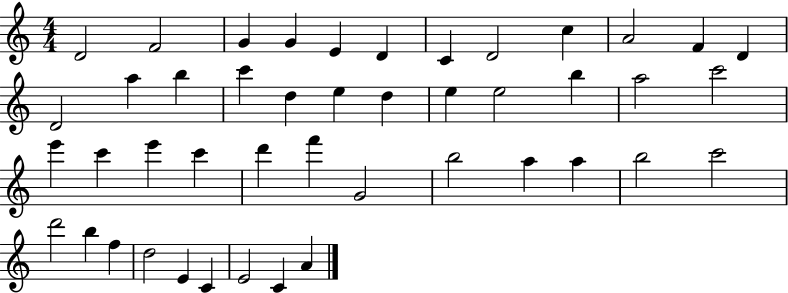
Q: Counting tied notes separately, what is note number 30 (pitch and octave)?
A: F6